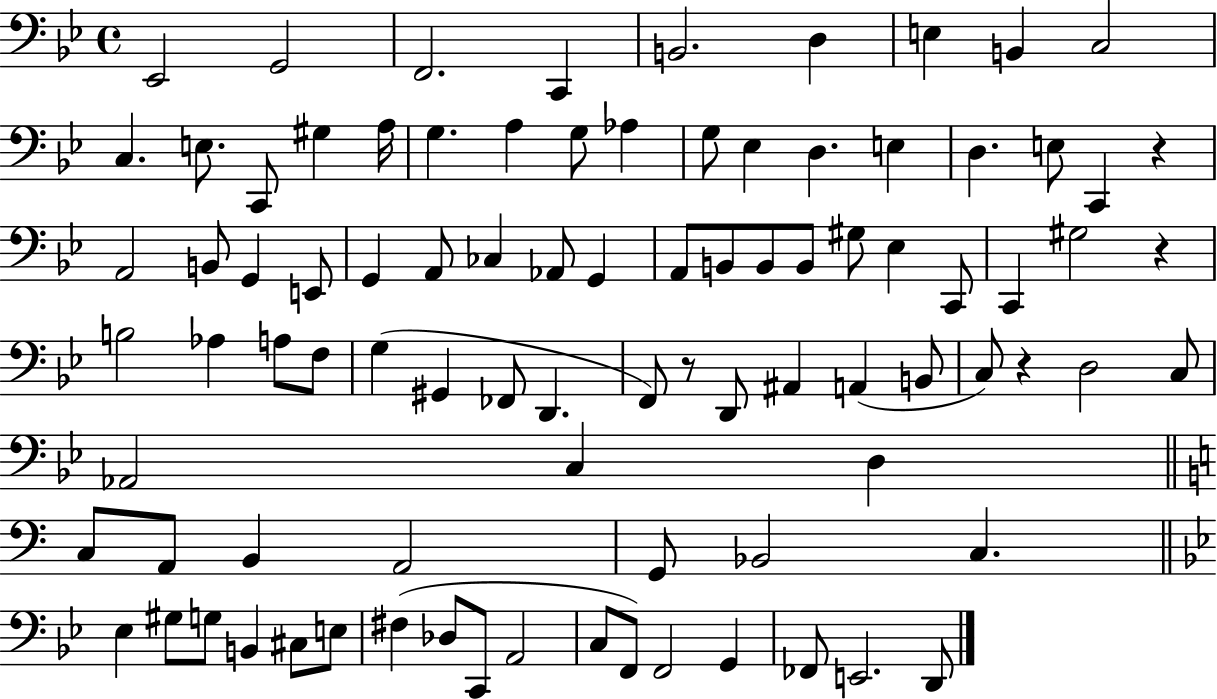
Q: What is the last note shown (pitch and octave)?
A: D2